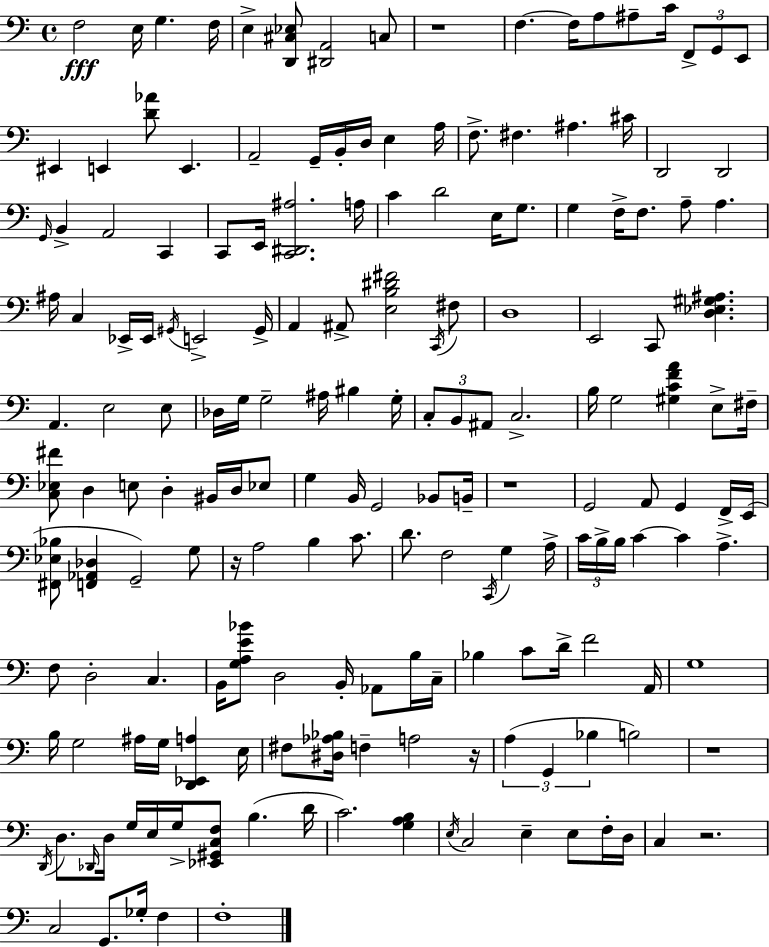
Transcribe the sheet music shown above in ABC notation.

X:1
T:
M:C
L:1/8
K:Am clef=bass
!fff!F,4 E,/2 G,3 F,/2 | !accent!E,2 [D,,^C,_E,] [^D,,A,,]4 =C, | z8 | F,3- F,/2 A, !tenuto!^A, C/2 (3!accent!F,, G,, E,, |
^E,,2 =E,,2 [D_A] =E,,3 | !tenuto!A,,4 !tenuto!G,,/2 .B,,/2 D,/2 E,2 A,/2 | !accent!F,3/2 ^F,3 ^A,3 ^C/2 | D,,4 D,,4 |
{G,,/2} !accent!B,,2 A,,4 C,,2 | C,, E,,/2 [C,,^D,,^A,]6 =A,/2 | C2 D4 E,/2 G,3/2 | G,2 !accent!F,/2 F,3/2 !tenuto!A, A,3 |
^A,/2 C,2 !accent!_E,,/2 _E,,/2 {/^G,,/2} !accent!=E,,4 !accent!^G,,/2 | A,,2 !accent!^A,, [E,B,^D^F]4 {/C,,/2} ^F, | D,8 | E,,4 C,, [D,_E,^G,^A,]3 |
A,,3 E,4 E, | _D,/2 G,/2 !tenuto!G,4 ^A,/2 ^B,2 .G,/2 | (3.C, B,, ^A,, !accent!C,6 | B,/2 G,4 [^G,CFA]2 !accent!E, !tenuto!^F,/2 |
[C,_E,^F] D,2 =E, .D,2 ^B,,/2 D,/2 _E, | G,2 B,,/2 G,,4 _B,, !tenuto!=B,,/2 | z8 | G,,4 A,, G,,2 !accent!F,,/2 (E,,/2 |
[^F,,_E,_B,] [=F,,_A,,_D,]2 !tenuto!G,,4) G, | z/2 A,4 B,2 C3/2 | D3/2 F,4 {/C,,/2} G,2 !accent!A,/2 | (3C/2 !accent!B,/2 B,/2 C2- C2 !accent!A,3 |
F, .D,4 C,3 | B,,/2 [G,A,E_B] D,4 .=B,,/2 _A,, =B,/2 !tenuto!C,/2 | _B,2 C !accent!D/2 F4 A,,/2 | G,8 |
B,/2 G,4 ^A,/2 G,/2 [D,,_E,,=A,]2 =E,/2 | ^F, [^D,_A,_B,]/2 !tenuto!=F,2 =A,4 z/2 | (3(A,2 G,,2 _B,2 =B,4) | z8 |
{/D,,/2} D,3/2 {_D,,/2} =D,/2 G,/2 E,/2 !accent!G,/2 [_E,,^G,,C,F,] (B,3 =D/2 | C6) [G,A,B,]2 | {/E,/2} C,4 !tenuto!E,2 E, .F,/2 D,/2 | C,2 z6 |
C,4 G,,3/2 ._G,/2 F,2 | .F,8 |]